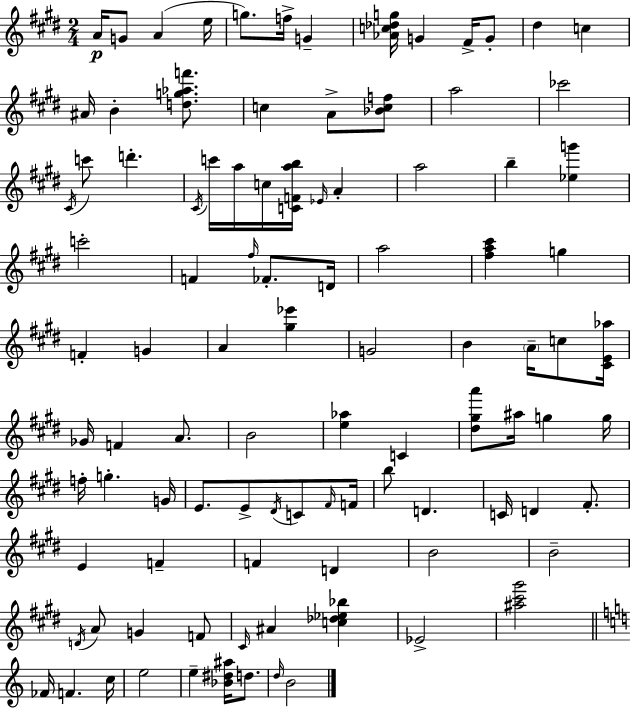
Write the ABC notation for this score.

X:1
T:
M:2/4
L:1/8
K:E
!p!A/2 =G (A2 e/2 | =g3/2) !accent!=f/2 !tenuto!=G2 | [_A=c_d=g]/2 =G2 !accent!F/2 .=G | d2 =c2 |
^A/2 .B2 [=d=g_a=f']3/2 | =c2 !accent!A [_B=c=f] | a4 | _c'4 |
{/C/2} =c' .=d'3 | {/C/2} =c'/2 a/2 =c/2 [=C=Fab]/2 {_E/2} .A2 | a4 | !tenuto!b2 [_e=g']2 |
.=c'4 | =F2 {^f/2} ._F3/2 =D/2 | a4 | [fac']2 =g2 |
.=F2 =G2 | A2 [g_e']2 | =G4 | B2 !tenuto!A/2 =c [^CE_a]/2 |
_G/2 =F2 A3/2 | B4 | [e_a]2 =C2 | [dga'] ^a/2 =g2 =g/2 |
.=f/2 .=g3 =G/2 | E3/2 !accent!E {/D/2} =C {F/2} =F/2 | b =D3 | =C/2 =D2 .F3/2 |
E2 !tenuto!=F2 | =F2 =D2 | B4 | !tenuto!B4 |
{/=D/2} A =G2 =F | {C/2} ^A2 [=c_d_e_b]2 | !accent!_E4 | [^ac'g']4 ||
K:C
_F/2 =F3 c/2 | e4 | !tenuto!e2 [_B^d^a]/2 =d3/2 | {d/2} B4 |]